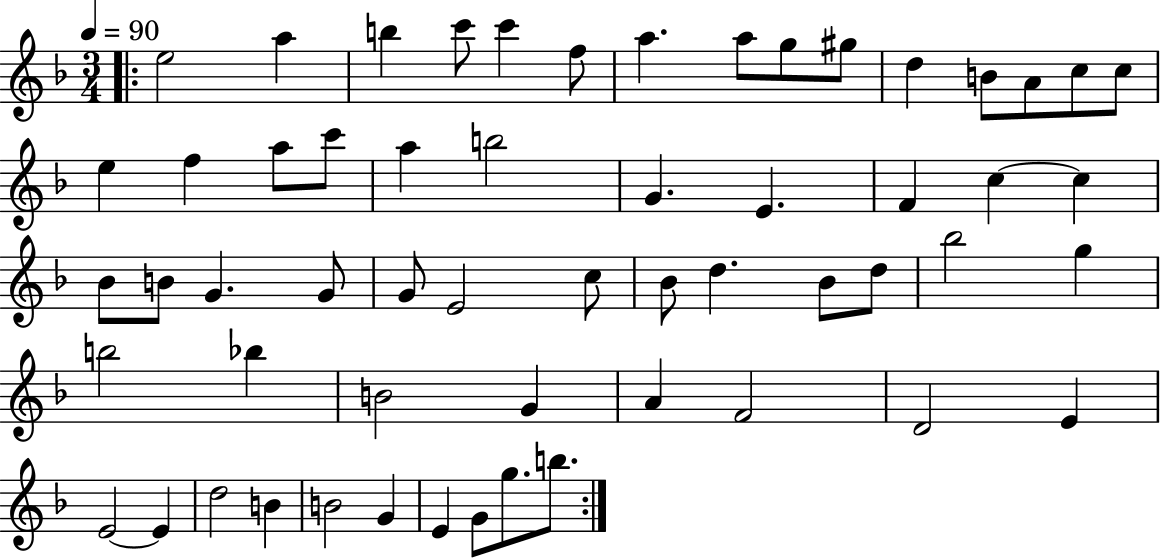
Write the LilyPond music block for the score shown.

{
  \clef treble
  \numericTimeSignature
  \time 3/4
  \key f \major
  \tempo 4 = 90
  \repeat volta 2 { \bar ".|:" e''2 a''4 | b''4 c'''8 c'''4 f''8 | a''4. a''8 g''8 gis''8 | d''4 b'8 a'8 c''8 c''8 | \break e''4 f''4 a''8 c'''8 | a''4 b''2 | g'4. e'4. | f'4 c''4~ c''4 | \break bes'8 b'8 g'4. g'8 | g'8 e'2 c''8 | bes'8 d''4. bes'8 d''8 | bes''2 g''4 | \break b''2 bes''4 | b'2 g'4 | a'4 f'2 | d'2 e'4 | \break e'2~ e'4 | d''2 b'4 | b'2 g'4 | e'4 g'8 g''8. b''8. | \break }
}